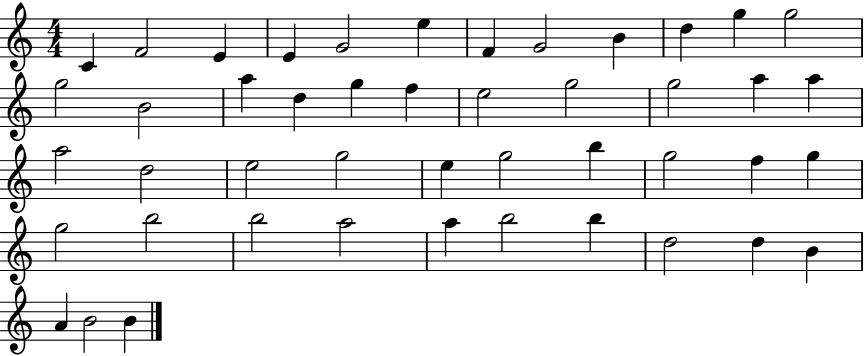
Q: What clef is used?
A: treble